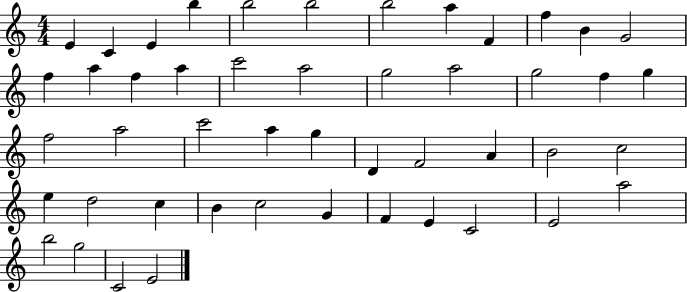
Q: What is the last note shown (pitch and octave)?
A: E4